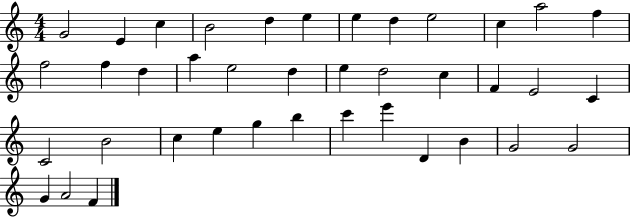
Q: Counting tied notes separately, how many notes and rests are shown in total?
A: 39